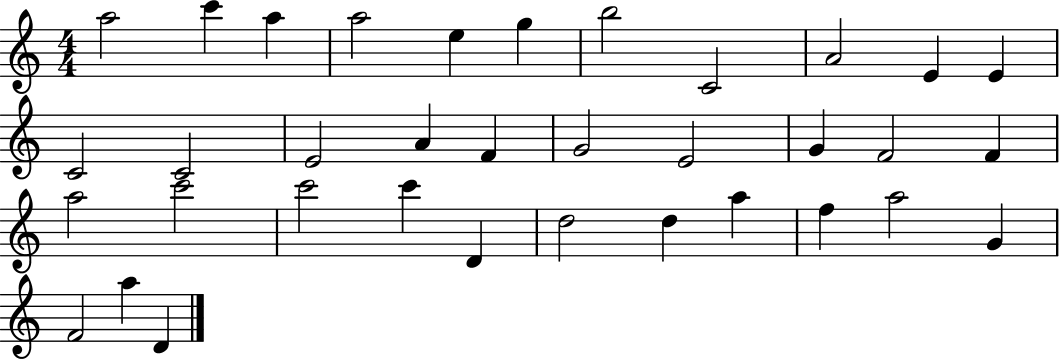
A5/h C6/q A5/q A5/h E5/q G5/q B5/h C4/h A4/h E4/q E4/q C4/h C4/h E4/h A4/q F4/q G4/h E4/h G4/q F4/h F4/q A5/h C6/h C6/h C6/q D4/q D5/h D5/q A5/q F5/q A5/h G4/q F4/h A5/q D4/q